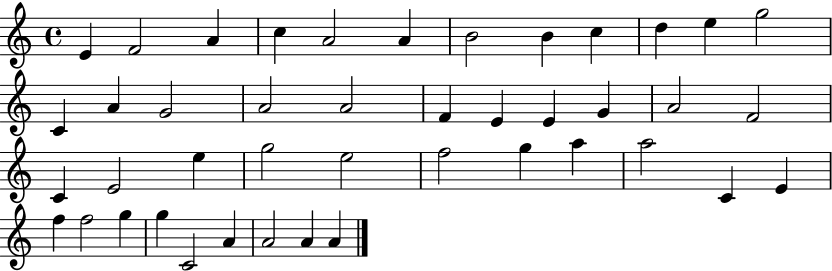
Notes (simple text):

E4/q F4/h A4/q C5/q A4/h A4/q B4/h B4/q C5/q D5/q E5/q G5/h C4/q A4/q G4/h A4/h A4/h F4/q E4/q E4/q G4/q A4/h F4/h C4/q E4/h E5/q G5/h E5/h F5/h G5/q A5/q A5/h C4/q E4/q F5/q F5/h G5/q G5/q C4/h A4/q A4/h A4/q A4/q